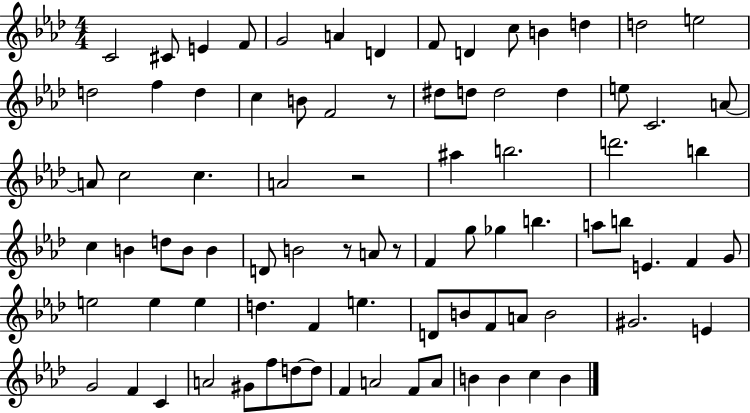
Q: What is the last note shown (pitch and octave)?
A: B4